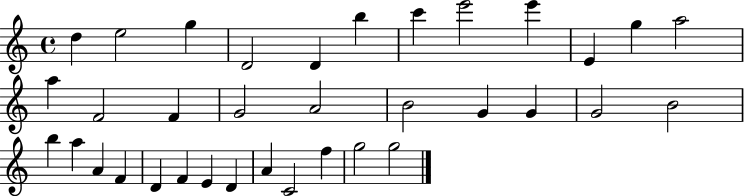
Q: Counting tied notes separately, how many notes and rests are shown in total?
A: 35